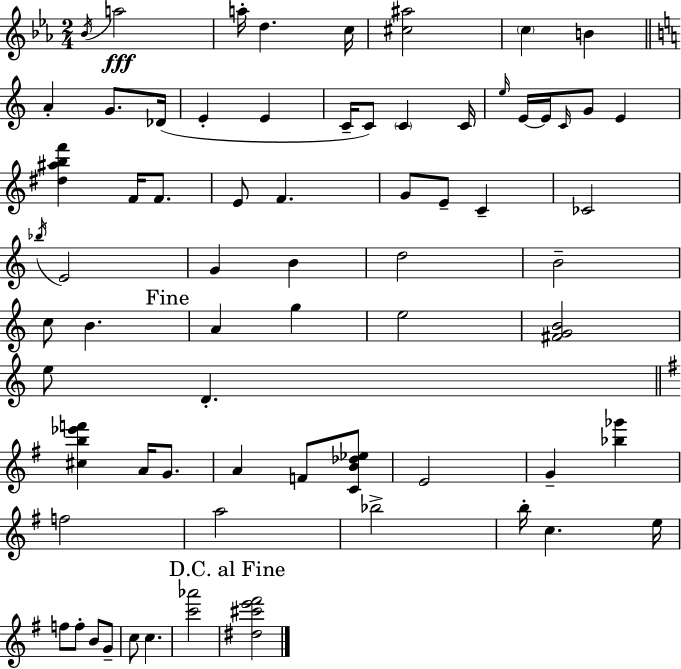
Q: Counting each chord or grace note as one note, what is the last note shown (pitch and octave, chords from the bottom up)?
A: [D#5,C#6,E6,F#6]